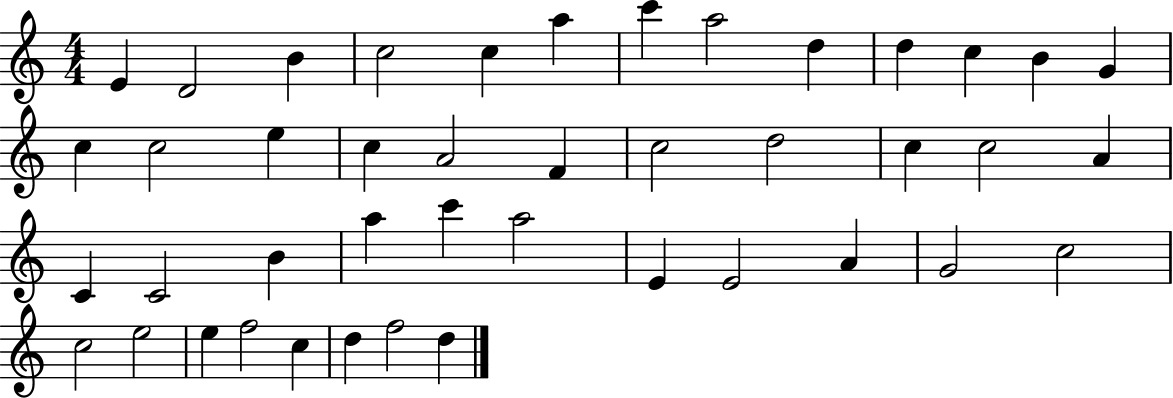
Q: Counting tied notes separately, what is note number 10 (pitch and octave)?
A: D5